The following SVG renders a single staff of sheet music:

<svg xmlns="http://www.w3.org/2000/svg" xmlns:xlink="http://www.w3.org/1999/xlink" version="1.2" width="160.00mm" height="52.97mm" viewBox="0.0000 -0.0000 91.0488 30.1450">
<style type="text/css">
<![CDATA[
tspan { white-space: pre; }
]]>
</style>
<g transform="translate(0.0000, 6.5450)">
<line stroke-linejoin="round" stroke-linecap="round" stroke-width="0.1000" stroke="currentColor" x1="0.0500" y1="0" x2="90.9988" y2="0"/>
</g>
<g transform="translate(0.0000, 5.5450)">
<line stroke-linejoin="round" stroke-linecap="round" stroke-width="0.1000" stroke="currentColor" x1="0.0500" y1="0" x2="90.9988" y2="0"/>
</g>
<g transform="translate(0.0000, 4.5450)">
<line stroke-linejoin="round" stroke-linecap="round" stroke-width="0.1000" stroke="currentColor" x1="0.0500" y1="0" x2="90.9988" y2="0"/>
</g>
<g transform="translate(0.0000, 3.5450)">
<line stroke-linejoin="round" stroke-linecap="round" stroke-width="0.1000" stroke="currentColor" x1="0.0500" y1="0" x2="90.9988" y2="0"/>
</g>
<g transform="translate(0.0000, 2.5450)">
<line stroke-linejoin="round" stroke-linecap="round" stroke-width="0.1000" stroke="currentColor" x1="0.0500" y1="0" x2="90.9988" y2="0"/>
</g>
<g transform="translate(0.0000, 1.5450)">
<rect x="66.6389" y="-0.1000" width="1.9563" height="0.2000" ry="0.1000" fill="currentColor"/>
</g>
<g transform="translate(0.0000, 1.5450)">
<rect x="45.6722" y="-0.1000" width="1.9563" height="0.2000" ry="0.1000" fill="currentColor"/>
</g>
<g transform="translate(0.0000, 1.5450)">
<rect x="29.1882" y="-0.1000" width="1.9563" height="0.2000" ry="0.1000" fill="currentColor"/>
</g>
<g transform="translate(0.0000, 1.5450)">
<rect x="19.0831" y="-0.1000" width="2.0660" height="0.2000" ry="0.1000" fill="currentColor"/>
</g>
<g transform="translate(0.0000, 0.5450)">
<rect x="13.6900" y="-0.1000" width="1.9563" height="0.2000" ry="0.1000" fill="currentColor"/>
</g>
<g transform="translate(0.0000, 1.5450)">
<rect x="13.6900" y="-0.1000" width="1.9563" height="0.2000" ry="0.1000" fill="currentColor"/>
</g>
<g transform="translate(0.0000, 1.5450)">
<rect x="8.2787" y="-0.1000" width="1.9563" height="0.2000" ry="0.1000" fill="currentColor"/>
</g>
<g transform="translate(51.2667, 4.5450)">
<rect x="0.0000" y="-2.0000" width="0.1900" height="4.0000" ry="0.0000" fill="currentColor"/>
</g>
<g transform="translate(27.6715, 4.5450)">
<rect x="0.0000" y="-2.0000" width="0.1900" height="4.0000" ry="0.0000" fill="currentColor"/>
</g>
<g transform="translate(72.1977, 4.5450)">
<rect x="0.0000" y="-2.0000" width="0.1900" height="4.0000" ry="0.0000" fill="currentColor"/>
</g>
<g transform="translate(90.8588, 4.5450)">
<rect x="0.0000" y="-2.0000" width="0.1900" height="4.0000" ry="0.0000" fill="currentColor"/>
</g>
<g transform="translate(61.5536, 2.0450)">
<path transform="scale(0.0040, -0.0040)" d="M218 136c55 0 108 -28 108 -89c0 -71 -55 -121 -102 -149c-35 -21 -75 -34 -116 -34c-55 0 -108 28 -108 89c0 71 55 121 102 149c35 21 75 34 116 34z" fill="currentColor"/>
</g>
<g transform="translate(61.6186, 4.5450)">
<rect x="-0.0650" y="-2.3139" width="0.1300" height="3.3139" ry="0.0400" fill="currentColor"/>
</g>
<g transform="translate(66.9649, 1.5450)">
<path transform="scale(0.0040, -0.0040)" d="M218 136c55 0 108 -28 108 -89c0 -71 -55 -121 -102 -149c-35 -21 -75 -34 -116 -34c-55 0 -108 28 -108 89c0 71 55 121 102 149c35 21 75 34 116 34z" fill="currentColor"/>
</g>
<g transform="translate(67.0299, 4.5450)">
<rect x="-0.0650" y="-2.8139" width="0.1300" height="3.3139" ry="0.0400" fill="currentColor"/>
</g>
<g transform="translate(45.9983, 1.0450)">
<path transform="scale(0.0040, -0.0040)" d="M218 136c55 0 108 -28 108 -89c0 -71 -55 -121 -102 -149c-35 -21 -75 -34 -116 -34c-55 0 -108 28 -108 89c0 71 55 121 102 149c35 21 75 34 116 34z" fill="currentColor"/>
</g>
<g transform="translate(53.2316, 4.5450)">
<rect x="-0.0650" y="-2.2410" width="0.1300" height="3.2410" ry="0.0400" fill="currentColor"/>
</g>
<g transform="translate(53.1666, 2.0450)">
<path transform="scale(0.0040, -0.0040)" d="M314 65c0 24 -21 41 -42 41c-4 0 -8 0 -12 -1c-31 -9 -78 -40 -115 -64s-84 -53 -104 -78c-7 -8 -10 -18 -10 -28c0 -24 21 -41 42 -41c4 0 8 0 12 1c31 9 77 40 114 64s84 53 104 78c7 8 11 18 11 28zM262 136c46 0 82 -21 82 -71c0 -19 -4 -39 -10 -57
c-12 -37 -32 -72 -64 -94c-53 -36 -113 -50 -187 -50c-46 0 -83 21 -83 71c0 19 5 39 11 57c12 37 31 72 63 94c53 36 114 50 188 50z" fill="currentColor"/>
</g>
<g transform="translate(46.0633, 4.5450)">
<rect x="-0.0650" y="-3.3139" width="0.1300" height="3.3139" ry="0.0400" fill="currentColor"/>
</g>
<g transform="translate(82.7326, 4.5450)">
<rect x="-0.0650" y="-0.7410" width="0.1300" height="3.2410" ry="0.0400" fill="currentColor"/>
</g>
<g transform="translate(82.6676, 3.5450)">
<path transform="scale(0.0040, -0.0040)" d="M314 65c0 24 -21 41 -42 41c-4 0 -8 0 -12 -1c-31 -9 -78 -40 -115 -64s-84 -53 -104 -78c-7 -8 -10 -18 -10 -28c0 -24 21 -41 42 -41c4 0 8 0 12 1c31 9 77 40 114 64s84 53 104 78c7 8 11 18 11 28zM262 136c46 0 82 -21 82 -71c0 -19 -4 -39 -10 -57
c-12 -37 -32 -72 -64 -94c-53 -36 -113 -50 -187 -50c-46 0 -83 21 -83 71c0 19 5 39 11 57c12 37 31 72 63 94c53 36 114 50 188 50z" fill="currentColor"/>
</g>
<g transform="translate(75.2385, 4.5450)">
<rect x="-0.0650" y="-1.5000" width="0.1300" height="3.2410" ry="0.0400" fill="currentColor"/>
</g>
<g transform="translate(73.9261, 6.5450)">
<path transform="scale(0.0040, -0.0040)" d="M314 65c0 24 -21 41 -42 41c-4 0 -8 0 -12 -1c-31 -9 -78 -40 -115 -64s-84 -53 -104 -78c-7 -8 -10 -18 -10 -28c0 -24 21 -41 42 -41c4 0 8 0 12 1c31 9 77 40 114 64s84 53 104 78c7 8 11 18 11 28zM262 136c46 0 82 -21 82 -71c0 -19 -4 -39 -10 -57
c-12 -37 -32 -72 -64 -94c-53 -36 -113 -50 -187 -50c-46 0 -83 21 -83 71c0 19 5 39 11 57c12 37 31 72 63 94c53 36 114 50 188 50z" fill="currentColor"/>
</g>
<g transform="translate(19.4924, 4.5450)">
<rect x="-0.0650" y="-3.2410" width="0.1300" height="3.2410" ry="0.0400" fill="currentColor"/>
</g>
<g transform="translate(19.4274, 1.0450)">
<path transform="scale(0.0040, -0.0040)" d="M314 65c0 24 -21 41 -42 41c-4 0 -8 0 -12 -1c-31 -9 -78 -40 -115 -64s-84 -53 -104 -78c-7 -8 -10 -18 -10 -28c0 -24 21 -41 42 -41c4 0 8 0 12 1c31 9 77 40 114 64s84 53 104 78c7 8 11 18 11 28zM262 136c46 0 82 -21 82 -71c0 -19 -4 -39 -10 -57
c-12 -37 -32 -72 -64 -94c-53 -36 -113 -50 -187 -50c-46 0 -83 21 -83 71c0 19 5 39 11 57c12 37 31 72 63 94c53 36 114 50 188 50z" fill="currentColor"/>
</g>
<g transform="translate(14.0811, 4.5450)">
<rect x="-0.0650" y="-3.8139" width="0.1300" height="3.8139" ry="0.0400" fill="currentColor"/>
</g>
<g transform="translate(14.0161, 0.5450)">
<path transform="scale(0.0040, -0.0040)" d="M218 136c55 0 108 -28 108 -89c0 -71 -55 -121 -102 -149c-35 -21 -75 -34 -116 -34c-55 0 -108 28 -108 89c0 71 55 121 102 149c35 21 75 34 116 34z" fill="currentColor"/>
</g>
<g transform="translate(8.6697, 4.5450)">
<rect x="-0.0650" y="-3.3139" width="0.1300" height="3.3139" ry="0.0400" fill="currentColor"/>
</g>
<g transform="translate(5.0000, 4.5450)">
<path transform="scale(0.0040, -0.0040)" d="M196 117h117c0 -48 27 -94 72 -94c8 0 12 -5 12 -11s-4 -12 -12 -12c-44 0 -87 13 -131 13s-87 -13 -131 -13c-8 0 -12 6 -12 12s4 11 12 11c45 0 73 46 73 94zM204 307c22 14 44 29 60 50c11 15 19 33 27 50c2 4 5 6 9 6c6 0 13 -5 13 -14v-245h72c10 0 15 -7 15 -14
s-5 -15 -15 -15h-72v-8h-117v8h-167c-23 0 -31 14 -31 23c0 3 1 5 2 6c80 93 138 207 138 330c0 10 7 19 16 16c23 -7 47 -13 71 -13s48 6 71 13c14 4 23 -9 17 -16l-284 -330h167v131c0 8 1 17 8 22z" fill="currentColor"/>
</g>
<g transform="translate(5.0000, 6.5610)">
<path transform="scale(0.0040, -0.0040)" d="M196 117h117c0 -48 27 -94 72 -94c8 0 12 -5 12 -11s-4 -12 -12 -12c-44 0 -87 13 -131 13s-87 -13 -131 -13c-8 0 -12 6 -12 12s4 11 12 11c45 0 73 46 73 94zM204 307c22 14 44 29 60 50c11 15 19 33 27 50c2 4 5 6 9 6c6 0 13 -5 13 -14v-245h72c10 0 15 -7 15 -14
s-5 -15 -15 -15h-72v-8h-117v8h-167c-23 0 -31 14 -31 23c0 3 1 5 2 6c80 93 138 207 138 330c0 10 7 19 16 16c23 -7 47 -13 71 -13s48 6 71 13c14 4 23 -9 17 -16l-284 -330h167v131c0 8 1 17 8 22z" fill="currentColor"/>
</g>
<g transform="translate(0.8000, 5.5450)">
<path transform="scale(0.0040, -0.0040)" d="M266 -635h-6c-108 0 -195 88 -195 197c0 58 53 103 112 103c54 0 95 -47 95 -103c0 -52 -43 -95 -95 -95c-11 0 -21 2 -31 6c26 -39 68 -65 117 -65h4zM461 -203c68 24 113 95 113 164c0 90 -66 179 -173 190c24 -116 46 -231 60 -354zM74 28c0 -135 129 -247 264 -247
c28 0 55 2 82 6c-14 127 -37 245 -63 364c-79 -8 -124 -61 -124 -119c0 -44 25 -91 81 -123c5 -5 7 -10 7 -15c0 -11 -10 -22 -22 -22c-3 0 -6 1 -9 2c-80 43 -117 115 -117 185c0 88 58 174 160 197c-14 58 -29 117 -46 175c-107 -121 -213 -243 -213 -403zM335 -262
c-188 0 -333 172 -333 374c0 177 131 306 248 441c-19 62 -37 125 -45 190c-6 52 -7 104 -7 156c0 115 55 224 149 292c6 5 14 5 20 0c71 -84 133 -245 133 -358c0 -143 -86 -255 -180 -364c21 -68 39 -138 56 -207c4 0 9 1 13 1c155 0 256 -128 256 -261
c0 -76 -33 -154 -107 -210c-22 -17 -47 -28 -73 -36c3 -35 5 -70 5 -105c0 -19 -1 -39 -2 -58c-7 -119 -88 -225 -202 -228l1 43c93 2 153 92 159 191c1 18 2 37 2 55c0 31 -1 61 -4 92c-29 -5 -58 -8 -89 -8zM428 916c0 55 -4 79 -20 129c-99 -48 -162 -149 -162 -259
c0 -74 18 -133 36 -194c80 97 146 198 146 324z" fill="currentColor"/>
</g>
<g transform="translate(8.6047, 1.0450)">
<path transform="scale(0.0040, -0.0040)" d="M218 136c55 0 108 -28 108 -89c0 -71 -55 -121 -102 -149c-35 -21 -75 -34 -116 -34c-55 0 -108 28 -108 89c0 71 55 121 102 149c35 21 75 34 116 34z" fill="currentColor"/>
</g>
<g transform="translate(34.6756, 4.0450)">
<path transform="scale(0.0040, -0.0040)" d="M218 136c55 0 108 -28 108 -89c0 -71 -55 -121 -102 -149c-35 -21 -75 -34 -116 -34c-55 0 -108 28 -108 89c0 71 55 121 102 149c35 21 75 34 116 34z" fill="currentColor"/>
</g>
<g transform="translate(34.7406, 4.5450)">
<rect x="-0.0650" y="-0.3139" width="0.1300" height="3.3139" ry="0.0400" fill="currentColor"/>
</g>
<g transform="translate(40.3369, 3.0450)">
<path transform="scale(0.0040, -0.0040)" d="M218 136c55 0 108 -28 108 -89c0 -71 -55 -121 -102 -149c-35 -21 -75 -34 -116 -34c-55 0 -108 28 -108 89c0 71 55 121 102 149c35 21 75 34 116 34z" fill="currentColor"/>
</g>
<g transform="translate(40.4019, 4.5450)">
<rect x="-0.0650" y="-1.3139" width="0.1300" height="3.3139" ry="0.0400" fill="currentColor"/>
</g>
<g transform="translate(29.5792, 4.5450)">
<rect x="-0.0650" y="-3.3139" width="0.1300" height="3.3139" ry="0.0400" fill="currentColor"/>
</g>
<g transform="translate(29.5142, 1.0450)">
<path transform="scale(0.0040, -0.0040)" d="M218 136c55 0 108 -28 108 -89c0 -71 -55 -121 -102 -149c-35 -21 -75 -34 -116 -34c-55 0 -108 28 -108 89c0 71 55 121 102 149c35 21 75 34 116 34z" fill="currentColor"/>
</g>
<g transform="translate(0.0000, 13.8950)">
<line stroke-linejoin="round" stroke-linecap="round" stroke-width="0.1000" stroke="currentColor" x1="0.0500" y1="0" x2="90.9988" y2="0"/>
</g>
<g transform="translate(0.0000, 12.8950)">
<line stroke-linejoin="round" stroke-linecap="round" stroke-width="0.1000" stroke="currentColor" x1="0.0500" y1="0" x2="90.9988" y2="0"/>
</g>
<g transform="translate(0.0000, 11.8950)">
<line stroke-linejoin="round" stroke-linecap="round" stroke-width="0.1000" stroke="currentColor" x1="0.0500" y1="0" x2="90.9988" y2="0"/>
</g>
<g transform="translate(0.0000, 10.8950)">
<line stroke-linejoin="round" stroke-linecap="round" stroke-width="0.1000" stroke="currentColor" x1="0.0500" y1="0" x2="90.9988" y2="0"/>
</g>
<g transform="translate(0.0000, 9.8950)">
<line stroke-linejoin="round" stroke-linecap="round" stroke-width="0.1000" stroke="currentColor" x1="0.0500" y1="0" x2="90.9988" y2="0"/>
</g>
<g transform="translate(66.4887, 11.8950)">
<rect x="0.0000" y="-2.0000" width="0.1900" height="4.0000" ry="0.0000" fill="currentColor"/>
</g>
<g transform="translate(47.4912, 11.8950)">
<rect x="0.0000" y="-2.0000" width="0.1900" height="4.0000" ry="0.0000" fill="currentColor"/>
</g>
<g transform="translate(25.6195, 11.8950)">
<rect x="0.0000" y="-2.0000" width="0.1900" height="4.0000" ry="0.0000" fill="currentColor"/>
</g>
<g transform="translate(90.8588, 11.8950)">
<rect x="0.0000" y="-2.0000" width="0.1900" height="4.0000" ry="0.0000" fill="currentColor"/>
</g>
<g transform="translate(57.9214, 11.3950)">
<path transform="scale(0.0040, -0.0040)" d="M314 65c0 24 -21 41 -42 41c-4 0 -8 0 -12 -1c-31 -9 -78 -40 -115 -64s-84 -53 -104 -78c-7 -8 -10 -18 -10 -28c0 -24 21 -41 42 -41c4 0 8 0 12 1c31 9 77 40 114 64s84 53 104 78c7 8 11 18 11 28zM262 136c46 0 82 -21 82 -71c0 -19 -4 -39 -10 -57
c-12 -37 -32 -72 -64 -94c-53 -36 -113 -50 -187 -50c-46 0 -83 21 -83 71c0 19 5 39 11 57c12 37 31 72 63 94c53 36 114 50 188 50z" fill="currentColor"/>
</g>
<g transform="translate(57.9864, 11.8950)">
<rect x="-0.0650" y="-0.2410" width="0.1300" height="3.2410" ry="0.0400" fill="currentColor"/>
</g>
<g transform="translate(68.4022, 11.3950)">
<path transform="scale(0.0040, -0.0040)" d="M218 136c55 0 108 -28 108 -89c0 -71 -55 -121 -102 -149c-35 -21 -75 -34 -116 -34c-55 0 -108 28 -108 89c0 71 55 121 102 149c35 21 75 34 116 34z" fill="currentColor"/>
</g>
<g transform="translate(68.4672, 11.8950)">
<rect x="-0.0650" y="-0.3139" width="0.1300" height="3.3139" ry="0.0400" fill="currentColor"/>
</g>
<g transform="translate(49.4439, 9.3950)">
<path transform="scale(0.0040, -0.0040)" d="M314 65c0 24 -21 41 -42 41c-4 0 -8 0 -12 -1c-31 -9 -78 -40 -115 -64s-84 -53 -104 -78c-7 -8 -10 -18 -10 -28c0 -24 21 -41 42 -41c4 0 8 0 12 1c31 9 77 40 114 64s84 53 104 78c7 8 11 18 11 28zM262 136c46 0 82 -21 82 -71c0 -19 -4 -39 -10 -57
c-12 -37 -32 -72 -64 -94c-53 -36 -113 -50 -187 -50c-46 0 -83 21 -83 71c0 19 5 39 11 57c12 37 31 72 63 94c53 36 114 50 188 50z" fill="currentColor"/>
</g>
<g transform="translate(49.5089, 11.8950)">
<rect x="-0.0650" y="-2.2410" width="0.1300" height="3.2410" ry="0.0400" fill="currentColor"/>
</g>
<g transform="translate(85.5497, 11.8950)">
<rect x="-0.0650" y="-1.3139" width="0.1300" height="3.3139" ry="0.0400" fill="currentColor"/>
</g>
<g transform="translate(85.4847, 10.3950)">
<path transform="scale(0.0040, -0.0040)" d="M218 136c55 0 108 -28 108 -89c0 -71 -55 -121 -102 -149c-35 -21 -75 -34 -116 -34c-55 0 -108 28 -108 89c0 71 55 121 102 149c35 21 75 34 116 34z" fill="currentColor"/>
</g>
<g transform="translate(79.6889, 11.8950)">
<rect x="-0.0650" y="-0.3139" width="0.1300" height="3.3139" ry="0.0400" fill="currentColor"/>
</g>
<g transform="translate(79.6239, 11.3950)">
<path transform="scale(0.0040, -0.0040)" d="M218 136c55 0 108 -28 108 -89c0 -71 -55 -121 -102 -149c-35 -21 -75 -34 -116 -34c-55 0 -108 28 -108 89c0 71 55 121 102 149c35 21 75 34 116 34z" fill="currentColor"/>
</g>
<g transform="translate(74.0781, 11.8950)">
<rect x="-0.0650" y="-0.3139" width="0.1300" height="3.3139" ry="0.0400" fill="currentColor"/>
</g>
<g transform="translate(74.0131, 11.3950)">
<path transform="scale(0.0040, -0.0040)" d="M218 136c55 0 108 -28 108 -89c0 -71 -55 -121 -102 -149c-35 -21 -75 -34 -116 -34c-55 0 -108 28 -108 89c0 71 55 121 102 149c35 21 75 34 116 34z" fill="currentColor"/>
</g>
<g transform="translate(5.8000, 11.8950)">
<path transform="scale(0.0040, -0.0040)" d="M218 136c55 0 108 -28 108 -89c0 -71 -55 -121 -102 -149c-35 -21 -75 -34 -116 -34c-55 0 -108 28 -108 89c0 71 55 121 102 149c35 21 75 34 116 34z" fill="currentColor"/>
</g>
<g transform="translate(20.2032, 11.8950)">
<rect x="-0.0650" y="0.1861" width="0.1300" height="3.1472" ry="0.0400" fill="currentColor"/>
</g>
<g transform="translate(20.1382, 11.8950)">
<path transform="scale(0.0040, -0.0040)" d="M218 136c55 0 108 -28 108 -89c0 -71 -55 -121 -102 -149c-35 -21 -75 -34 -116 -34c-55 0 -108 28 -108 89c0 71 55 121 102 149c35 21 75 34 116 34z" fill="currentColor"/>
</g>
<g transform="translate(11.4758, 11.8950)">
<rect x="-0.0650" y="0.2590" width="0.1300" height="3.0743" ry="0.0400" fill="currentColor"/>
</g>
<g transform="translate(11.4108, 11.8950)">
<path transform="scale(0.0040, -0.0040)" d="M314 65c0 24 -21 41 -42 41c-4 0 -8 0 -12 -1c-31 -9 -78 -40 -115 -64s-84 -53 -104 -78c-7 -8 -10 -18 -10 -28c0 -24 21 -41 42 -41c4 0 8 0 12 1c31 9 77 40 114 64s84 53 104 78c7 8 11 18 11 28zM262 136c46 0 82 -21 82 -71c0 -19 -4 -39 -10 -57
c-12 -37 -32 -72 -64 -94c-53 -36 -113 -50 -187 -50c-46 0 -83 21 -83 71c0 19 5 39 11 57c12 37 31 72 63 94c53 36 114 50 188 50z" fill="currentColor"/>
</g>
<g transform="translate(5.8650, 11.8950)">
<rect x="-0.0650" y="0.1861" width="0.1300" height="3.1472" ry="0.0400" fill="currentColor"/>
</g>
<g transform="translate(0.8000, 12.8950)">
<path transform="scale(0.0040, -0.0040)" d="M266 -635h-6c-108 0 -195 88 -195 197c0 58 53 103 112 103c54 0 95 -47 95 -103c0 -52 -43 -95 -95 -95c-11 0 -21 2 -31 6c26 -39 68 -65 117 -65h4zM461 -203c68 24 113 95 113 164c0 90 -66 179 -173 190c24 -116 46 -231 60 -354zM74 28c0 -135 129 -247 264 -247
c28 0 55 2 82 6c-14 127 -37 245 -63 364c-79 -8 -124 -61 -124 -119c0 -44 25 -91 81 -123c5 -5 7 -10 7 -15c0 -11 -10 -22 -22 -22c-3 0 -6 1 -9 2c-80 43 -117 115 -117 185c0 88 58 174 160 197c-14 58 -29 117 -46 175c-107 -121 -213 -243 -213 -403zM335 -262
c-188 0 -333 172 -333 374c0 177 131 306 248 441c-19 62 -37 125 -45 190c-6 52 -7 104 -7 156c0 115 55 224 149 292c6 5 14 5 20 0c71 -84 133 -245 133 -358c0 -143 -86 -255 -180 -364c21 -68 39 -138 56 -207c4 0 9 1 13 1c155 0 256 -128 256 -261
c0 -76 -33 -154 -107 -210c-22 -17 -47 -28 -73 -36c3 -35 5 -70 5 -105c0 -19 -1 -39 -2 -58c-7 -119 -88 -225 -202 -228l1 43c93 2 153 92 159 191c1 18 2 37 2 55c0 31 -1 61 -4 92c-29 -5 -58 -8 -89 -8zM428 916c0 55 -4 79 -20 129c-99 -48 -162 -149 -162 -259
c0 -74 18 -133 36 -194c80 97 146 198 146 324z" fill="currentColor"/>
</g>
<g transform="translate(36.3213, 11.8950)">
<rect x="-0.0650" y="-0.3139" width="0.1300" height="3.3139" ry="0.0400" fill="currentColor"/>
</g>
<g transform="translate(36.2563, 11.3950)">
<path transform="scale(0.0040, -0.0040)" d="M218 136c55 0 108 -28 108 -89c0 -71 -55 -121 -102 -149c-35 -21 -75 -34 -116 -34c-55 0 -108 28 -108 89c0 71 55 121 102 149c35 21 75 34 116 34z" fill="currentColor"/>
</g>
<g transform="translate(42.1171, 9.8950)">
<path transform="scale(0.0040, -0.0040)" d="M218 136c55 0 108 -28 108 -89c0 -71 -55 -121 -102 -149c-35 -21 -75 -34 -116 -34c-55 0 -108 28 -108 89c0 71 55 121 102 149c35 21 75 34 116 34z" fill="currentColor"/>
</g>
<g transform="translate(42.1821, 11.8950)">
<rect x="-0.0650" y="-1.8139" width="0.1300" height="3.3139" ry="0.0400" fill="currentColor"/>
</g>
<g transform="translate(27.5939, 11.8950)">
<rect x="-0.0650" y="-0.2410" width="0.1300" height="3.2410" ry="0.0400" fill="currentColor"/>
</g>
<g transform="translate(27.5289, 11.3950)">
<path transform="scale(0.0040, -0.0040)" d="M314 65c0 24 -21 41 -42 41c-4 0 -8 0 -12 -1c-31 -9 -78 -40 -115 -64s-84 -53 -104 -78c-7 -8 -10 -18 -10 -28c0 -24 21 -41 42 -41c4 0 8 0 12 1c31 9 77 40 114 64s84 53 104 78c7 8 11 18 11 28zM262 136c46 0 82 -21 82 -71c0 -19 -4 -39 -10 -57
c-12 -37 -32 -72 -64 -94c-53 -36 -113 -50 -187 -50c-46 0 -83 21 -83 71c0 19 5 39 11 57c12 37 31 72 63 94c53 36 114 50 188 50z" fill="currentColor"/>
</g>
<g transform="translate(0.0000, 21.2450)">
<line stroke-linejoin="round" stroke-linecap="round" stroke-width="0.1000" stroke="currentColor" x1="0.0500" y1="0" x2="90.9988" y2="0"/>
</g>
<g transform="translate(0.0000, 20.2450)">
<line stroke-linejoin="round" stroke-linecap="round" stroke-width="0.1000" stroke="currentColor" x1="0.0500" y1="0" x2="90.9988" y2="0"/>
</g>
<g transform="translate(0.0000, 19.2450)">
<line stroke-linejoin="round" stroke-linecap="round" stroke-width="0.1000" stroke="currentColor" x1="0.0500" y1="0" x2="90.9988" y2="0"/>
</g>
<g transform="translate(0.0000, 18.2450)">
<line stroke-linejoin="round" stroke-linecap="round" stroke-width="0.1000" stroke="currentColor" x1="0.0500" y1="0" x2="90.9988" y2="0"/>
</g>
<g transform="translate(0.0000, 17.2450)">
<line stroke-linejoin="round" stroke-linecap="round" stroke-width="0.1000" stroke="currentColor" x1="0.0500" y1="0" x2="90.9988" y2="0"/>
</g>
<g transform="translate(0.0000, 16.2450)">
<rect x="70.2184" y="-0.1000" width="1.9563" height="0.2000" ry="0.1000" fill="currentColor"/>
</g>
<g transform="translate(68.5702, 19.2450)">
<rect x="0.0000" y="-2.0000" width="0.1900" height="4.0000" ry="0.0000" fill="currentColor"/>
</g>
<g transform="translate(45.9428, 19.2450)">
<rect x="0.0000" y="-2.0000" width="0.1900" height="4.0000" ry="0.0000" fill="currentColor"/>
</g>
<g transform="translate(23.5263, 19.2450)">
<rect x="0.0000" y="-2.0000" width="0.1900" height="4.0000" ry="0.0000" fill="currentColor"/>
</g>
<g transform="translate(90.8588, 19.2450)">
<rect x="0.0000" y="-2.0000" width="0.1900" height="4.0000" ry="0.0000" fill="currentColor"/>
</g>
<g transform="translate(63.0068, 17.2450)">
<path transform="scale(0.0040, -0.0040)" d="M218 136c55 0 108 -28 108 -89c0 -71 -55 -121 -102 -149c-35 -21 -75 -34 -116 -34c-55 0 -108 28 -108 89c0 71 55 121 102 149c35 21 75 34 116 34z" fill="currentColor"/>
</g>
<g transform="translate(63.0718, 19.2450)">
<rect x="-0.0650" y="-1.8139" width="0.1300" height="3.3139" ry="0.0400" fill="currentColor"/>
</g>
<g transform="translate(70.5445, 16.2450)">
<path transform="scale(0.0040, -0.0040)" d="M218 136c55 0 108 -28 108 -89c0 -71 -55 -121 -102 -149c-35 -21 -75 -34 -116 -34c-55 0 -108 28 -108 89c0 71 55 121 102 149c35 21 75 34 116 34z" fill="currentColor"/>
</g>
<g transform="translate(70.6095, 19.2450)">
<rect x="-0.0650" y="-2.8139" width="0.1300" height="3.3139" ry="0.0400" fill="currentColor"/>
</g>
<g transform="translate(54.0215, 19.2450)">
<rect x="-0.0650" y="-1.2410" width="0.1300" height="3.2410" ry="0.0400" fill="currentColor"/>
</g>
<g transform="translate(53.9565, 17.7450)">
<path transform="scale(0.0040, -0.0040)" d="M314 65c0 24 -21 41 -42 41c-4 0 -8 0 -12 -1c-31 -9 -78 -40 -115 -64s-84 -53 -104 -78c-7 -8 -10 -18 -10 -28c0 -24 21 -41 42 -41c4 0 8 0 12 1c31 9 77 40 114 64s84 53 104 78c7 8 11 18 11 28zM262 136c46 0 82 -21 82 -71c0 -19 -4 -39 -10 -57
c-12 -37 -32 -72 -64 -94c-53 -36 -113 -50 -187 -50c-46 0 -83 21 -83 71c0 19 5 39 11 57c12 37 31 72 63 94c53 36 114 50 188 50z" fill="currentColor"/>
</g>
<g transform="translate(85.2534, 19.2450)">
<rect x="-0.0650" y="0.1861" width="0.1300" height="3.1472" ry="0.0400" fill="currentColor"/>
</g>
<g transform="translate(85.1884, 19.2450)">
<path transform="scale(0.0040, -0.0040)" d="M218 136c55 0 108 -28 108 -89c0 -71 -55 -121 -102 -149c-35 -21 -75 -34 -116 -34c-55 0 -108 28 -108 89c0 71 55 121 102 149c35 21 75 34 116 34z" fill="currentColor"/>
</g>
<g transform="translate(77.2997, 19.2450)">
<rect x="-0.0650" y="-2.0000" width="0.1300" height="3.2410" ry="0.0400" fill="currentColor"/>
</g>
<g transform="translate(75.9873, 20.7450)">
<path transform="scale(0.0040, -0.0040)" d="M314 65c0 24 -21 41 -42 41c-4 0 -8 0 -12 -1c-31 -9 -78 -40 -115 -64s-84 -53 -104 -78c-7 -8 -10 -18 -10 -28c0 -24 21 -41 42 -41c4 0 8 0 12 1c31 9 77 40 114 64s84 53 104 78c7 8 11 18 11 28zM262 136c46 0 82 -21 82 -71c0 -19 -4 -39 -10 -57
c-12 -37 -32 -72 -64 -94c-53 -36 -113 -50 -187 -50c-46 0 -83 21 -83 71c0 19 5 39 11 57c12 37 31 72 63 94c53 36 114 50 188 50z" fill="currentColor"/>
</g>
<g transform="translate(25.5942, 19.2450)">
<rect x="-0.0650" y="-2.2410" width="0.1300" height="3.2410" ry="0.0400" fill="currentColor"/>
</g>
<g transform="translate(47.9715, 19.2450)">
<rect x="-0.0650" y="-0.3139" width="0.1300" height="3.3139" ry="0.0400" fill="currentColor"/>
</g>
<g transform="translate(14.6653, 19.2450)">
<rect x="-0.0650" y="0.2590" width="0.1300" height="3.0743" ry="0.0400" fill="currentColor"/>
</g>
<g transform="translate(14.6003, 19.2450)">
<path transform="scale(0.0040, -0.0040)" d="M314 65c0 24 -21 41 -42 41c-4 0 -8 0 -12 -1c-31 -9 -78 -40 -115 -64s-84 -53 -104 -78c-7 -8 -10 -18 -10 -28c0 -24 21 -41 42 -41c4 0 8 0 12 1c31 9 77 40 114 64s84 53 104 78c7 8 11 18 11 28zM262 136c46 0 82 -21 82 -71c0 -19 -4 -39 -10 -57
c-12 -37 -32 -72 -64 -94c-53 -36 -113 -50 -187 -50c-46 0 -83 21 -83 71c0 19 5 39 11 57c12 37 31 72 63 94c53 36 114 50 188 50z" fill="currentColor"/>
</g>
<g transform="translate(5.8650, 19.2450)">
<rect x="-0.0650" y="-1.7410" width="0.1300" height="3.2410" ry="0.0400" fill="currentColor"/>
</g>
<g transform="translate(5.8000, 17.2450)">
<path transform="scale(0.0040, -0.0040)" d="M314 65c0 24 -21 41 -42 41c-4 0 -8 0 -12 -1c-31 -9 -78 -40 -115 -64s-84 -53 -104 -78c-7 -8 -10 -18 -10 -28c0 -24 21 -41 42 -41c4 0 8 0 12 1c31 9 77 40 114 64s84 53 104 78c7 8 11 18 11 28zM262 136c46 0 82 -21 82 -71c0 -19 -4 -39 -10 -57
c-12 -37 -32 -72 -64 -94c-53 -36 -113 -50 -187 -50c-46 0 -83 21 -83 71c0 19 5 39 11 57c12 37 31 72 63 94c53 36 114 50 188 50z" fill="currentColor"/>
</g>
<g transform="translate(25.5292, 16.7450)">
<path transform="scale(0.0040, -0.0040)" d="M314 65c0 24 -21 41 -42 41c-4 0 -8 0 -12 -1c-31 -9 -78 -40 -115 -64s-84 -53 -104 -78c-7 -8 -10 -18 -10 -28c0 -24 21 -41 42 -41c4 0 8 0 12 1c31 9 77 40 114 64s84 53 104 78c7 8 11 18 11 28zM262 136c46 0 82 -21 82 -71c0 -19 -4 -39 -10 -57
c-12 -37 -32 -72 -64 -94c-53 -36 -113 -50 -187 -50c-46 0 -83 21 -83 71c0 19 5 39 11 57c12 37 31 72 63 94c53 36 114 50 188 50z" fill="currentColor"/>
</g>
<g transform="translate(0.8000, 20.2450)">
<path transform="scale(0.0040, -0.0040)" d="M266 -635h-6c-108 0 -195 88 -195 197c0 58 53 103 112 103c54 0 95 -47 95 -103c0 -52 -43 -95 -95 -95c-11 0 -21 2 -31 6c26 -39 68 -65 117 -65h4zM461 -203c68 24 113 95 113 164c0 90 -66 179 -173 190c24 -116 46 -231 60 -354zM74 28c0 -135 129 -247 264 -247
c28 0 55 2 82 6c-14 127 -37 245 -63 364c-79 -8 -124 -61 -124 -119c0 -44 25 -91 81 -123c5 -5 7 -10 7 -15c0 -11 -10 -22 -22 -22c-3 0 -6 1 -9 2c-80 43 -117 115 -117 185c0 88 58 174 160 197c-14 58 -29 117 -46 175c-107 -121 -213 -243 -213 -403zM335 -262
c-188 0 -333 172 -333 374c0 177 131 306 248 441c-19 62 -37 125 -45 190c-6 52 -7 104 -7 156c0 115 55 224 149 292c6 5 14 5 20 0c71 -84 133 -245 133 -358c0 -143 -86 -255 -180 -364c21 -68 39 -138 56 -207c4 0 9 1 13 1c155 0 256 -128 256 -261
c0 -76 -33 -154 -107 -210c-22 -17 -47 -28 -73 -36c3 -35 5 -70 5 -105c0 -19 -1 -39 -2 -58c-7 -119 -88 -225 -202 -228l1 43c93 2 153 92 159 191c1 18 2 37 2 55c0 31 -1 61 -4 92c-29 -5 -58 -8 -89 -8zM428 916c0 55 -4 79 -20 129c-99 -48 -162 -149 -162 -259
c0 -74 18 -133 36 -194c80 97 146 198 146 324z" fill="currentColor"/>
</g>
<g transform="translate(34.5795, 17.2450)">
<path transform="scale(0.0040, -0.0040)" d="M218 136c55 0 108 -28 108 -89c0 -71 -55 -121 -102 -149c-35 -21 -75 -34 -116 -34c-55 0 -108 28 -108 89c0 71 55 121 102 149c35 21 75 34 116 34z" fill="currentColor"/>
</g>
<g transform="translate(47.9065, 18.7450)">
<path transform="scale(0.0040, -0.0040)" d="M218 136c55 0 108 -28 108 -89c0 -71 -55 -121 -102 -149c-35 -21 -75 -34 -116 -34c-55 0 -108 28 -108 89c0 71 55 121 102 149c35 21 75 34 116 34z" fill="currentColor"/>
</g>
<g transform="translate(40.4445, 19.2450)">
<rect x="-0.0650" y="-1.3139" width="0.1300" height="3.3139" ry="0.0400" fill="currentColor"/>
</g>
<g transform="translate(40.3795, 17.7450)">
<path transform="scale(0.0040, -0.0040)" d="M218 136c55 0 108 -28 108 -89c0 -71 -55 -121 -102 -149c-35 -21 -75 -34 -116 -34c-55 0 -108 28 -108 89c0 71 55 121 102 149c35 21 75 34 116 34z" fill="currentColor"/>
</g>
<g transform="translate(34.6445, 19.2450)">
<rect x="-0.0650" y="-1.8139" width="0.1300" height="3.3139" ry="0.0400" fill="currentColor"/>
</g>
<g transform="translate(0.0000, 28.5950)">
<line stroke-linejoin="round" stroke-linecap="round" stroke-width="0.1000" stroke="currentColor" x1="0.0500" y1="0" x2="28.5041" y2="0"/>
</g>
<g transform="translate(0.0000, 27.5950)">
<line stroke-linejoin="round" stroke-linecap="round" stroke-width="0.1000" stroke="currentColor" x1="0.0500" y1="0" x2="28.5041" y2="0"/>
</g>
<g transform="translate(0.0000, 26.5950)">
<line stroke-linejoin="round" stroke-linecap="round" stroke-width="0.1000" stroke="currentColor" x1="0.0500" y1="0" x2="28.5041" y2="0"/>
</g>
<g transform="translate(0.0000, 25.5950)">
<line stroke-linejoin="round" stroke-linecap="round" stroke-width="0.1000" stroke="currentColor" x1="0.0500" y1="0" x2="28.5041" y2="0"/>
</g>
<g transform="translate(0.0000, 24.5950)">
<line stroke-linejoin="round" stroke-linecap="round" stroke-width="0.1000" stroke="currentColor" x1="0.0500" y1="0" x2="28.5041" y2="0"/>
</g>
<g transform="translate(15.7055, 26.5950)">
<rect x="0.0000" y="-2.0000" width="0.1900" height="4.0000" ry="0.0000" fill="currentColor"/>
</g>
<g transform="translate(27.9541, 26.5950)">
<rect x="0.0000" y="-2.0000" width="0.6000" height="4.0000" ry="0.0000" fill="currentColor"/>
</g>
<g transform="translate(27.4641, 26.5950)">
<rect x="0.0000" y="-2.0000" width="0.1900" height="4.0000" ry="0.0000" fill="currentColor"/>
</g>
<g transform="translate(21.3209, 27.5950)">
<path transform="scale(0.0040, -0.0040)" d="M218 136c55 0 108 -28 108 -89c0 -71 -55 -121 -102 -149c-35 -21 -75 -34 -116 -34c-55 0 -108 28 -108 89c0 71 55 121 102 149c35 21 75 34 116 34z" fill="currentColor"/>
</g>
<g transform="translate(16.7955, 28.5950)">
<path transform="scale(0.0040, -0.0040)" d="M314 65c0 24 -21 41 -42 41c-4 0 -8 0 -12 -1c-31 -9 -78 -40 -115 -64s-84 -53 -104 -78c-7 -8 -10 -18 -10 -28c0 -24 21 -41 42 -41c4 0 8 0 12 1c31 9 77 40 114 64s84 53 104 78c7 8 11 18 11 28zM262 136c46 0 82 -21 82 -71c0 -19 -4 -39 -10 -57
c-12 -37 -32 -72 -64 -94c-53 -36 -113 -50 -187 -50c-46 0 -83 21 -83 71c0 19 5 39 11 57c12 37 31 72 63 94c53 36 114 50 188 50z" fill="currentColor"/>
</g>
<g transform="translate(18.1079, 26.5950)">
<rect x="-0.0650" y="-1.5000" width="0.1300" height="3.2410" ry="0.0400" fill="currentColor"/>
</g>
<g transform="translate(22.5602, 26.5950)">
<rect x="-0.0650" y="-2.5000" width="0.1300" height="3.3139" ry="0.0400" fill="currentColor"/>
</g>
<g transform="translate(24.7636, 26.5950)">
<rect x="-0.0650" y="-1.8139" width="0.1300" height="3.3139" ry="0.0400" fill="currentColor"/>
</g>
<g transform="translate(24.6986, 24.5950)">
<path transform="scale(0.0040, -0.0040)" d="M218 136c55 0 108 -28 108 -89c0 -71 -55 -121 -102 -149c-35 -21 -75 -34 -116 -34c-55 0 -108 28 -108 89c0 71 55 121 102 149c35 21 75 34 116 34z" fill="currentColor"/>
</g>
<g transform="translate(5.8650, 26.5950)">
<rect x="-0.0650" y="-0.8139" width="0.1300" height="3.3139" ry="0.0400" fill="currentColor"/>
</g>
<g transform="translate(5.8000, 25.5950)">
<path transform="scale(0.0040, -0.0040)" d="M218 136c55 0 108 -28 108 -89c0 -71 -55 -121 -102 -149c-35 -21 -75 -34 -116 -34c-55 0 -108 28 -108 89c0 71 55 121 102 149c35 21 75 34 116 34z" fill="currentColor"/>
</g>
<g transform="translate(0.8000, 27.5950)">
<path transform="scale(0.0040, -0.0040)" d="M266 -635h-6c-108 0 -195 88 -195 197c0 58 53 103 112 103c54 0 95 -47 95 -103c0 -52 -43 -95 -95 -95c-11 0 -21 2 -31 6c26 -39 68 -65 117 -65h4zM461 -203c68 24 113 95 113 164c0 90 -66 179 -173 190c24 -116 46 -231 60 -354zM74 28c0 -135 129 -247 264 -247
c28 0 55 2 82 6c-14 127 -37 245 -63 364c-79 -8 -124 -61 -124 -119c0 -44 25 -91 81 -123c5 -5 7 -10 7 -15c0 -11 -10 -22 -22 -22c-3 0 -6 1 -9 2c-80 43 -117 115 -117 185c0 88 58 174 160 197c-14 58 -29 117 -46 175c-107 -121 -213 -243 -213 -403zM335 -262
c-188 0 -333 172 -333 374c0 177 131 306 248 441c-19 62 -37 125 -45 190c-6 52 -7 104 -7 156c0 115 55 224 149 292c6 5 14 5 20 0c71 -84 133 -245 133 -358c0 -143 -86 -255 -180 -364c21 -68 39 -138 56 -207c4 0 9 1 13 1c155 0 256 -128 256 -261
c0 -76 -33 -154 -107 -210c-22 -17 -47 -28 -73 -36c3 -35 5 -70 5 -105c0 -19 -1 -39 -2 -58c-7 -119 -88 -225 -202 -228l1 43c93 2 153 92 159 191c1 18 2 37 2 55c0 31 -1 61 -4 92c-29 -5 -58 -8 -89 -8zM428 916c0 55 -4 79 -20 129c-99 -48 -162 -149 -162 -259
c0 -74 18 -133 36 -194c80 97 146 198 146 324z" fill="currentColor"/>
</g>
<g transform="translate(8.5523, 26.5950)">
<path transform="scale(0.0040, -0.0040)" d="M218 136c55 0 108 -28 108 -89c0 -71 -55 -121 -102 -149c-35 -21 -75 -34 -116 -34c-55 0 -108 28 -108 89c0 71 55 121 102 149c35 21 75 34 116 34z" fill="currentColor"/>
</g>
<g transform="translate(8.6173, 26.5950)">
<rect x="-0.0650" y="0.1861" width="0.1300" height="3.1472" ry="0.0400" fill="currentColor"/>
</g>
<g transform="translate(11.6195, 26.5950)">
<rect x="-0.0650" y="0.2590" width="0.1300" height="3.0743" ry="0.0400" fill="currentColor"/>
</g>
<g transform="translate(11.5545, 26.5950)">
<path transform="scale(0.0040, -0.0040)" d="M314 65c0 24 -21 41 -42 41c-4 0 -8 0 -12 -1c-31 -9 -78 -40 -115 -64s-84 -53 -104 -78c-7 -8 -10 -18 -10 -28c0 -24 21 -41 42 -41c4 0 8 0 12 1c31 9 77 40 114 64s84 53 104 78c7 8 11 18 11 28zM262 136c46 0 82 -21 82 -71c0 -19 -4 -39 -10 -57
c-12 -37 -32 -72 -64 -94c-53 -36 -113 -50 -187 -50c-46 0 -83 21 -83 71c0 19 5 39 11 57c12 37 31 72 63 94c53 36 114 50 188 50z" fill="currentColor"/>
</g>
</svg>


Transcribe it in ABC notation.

X:1
T:
M:4/4
L:1/8
K:C
b2 c'2 b4 | b2 c2 e2 b2 | g4 g2 a2 | E4 d4 |
B2 B4 B2 | c4 c2 f2 | g4 c4 | c2 c2 c2 e2 |
f4 B4 | g4 f2 e2 | c2 e4 f2 | a2 F4 B2 |
d2 B2 B4 | E4 G2 f2 |]